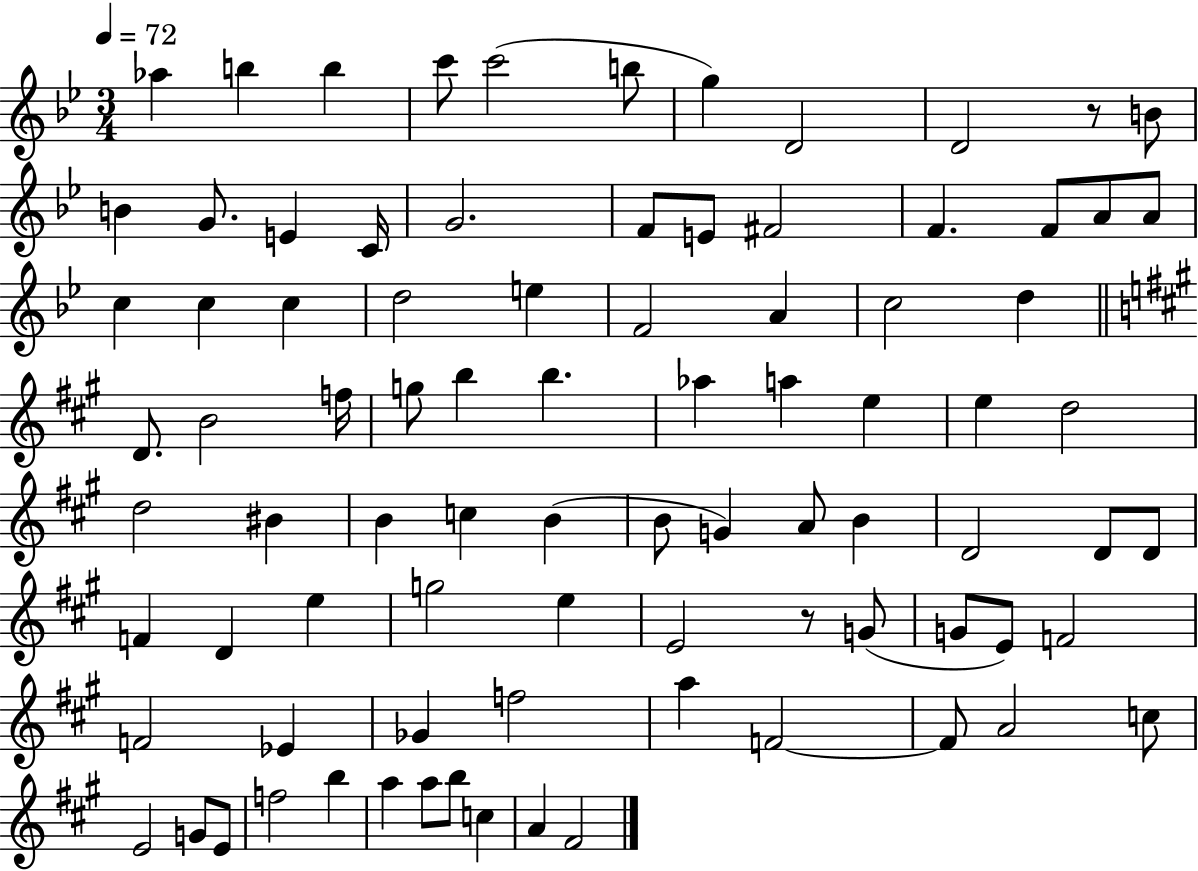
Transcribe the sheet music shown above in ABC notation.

X:1
T:
M:3/4
L:1/8
Q:1/4=72
K:Bb
_a2 =b2 =b2 | c' (c'4 =b | g2) D4 | D4 z =B |
=B2 G3/2 =E2 C/2 | G6 | F =E ^F4 | F3 F A A |
c2 c2 c2 | d4 =e2 | F4 A2 | c4 d2 ||
K:A
D3/2 B4 =f/2 | =g b2 b3 | _a2 =a2 e2 | e2 d4 |
d4 ^B2 | B2 =c2 (B2 | B =G2) A B2 | D4 D D |
=F2 D2 e2 | =g4 e2 | E4 z (=G | =G E) =F4 |
=F4 _E2 | _G2 =f4 | a2 =F4- | =F A4 =c |
E4 =G E | =f4 b2 | a2 a b =c2 | A2 F4 |]